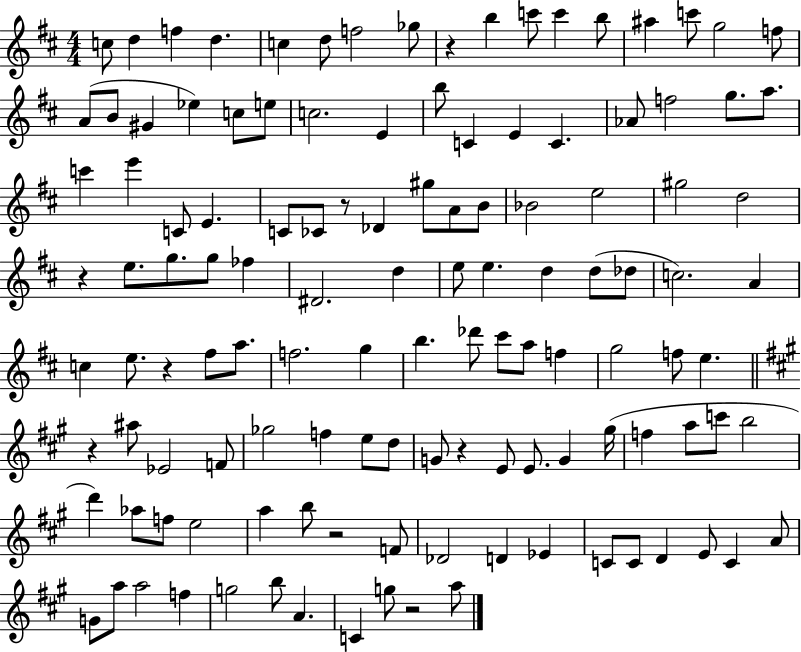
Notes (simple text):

C5/e D5/q F5/q D5/q. C5/q D5/e F5/h Gb5/e R/q B5/q C6/e C6/q B5/e A#5/q C6/e G5/h F5/e A4/e B4/e G#4/q Eb5/q C5/e E5/e C5/h. E4/q B5/e C4/q E4/q C4/q. Ab4/e F5/h G5/e. A5/e. C6/q E6/q C4/e E4/q. C4/e Cb4/e R/e Db4/q G#5/e A4/e B4/e Bb4/h E5/h G#5/h D5/h R/q E5/e. G5/e. G5/e Fb5/q D#4/h. D5/q E5/e E5/q. D5/q D5/e Db5/e C5/h. A4/q C5/q E5/e. R/q F#5/e A5/e. F5/h. G5/q B5/q. Db6/e C#6/e A5/e F5/q G5/h F5/e E5/q. R/q A#5/e Eb4/h F4/e Gb5/h F5/q E5/e D5/e G4/e R/q E4/e E4/e. G4/q G#5/s F5/q A5/e C6/e B5/h D6/q Ab5/e F5/e E5/h A5/q B5/e R/h F4/e Db4/h D4/q Eb4/q C4/e C4/e D4/q E4/e C4/q A4/e G4/e A5/e A5/h F5/q G5/h B5/e A4/q. C4/q G5/e R/h A5/e